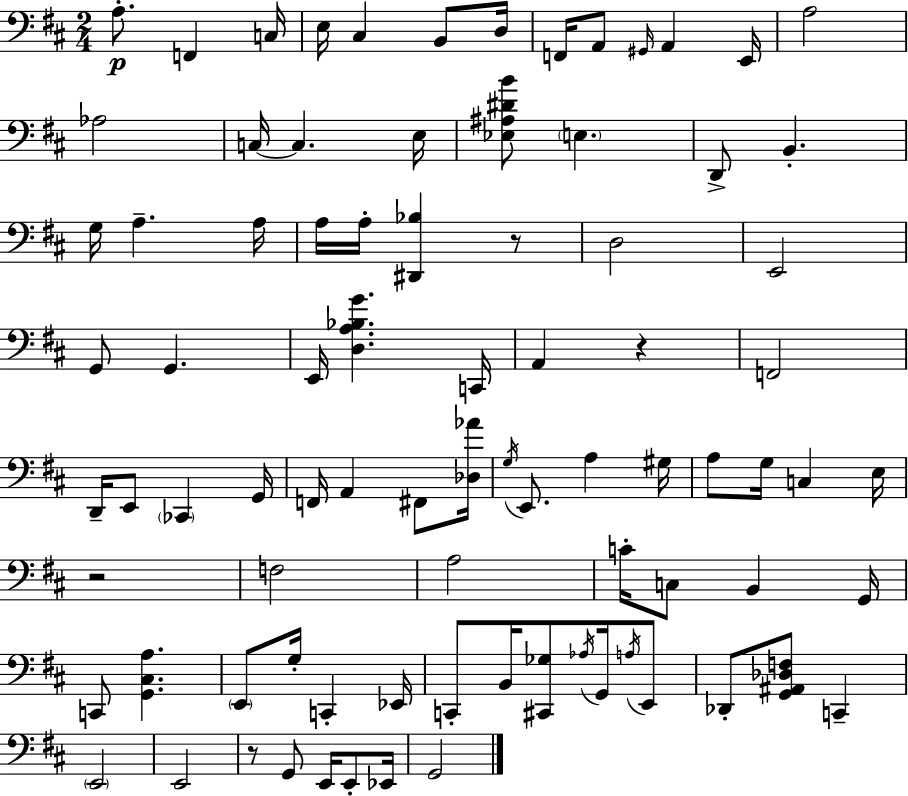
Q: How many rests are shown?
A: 4